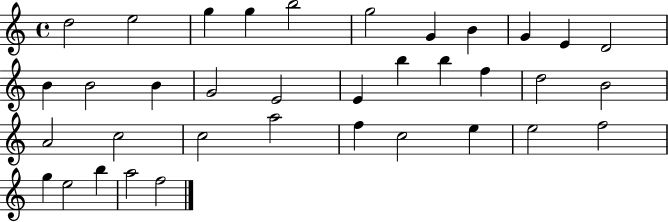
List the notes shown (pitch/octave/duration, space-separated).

D5/h E5/h G5/q G5/q B5/h G5/h G4/q B4/q G4/q E4/q D4/h B4/q B4/h B4/q G4/h E4/h E4/q B5/q B5/q F5/q D5/h B4/h A4/h C5/h C5/h A5/h F5/q C5/h E5/q E5/h F5/h G5/q E5/h B5/q A5/h F5/h